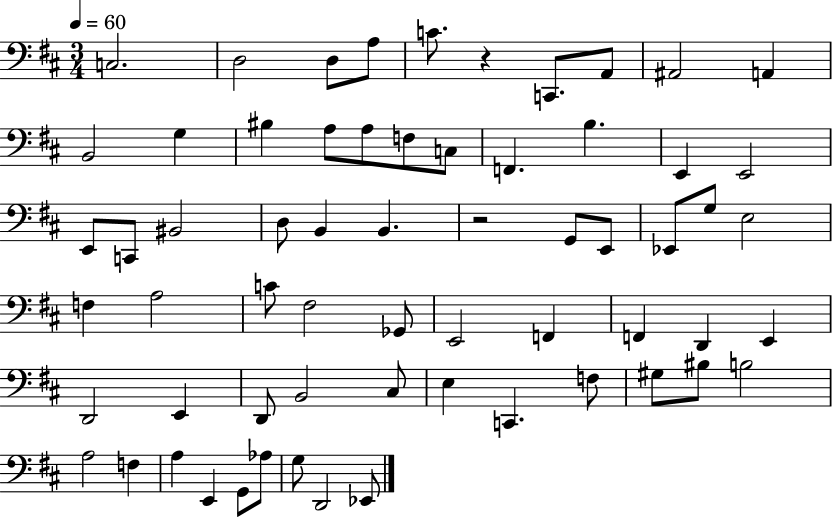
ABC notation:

X:1
T:
M:3/4
L:1/8
Q:1/4=60
K:D clef=bass
=C,6 | D,4 D, A, | =C3/2 z2 =C,,3/2 A,, | ^A,,4 =A,,2 |
B,,4 G,2 | ^B,2 A, A, =F, =C, | =F,,3 B,3 | E,,2 E,,4 |
E,, =C,, ^B,,4 | D, B,,2 B,,3 | z4 G,, E,, | _E,, G, =E,4 |
=F,2 A,4 | =C F,4 _G,, | E,,4 =F,,2 | =F,,2 D,,2 E,,2 |
D,,4 E,,2 | D,, B,,4 C, | E,2 =C,,3 =F, | ^G, ^B, =B,4 |
A,4 =F,2 | A,2 E,,2 G,, _A, | G, D,,4 _E,, |]